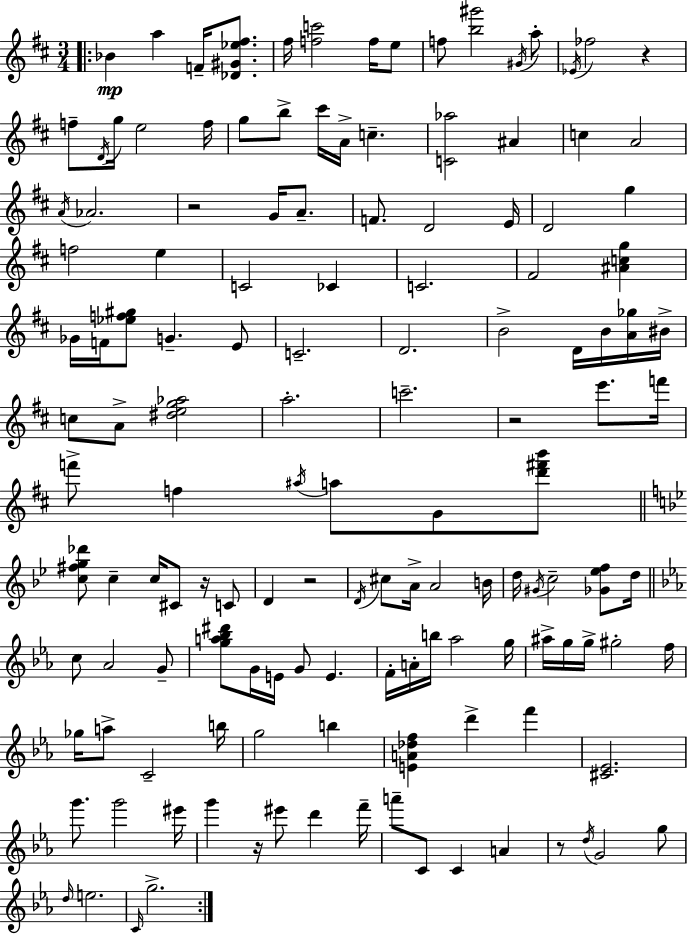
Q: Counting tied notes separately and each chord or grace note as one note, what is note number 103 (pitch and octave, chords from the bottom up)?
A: F5